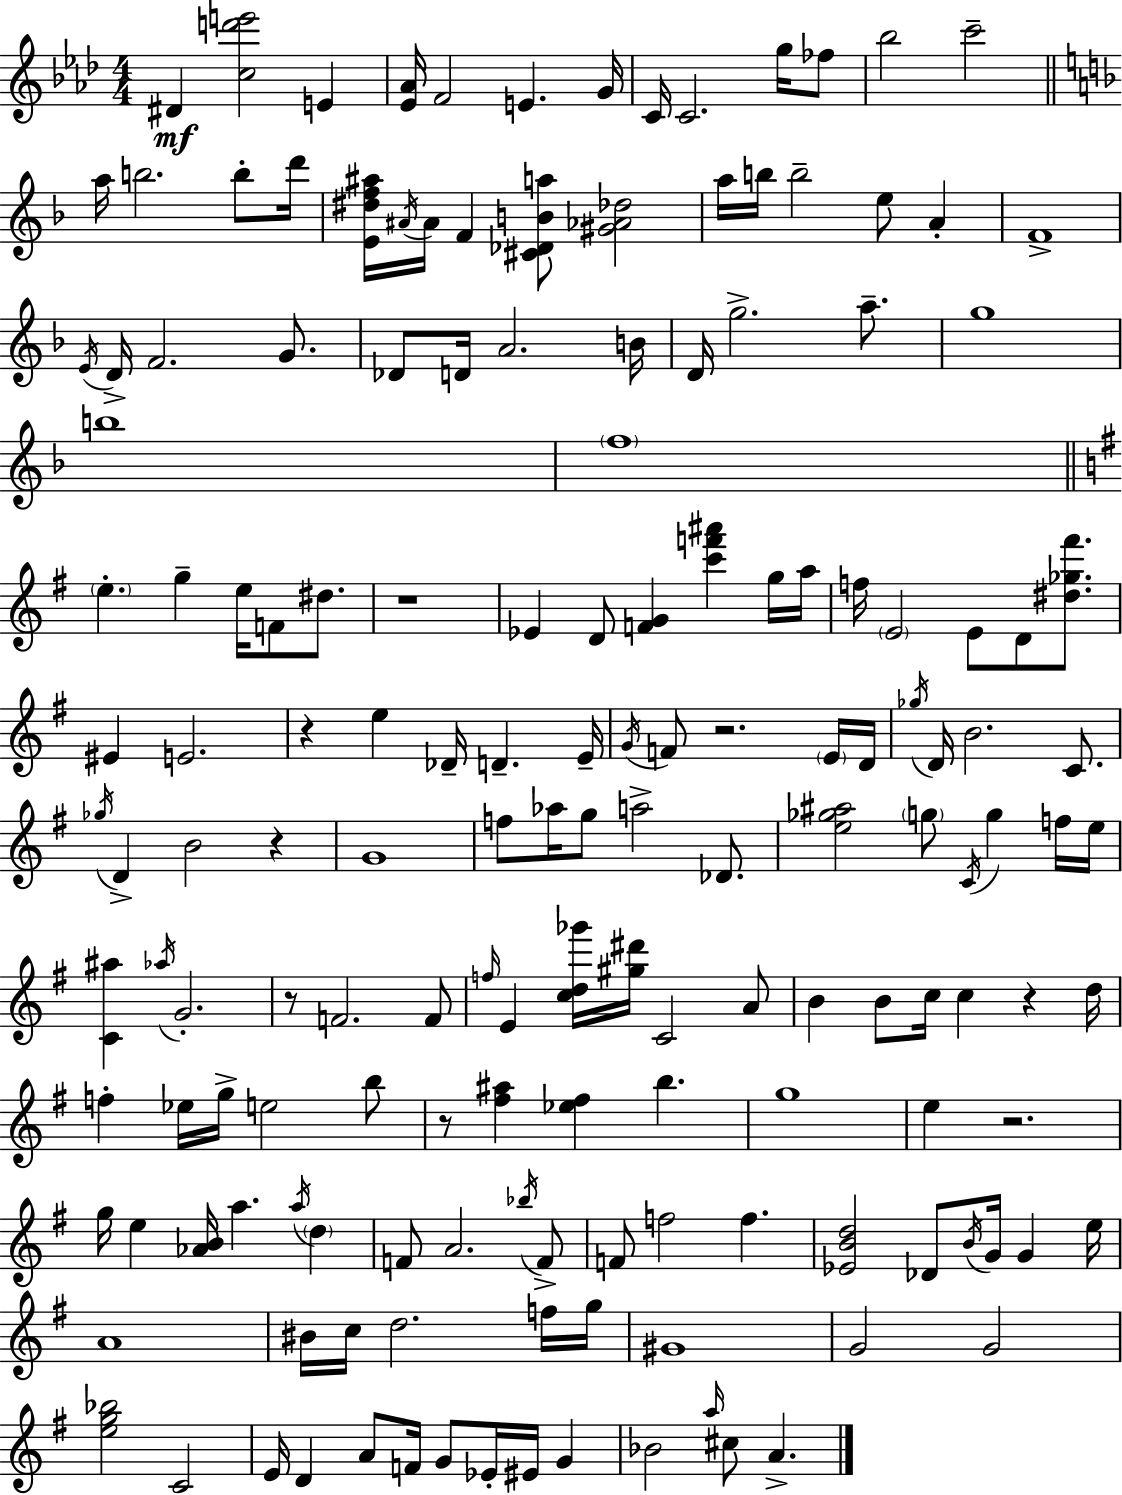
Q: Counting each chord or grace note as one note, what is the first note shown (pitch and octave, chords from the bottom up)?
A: D#4